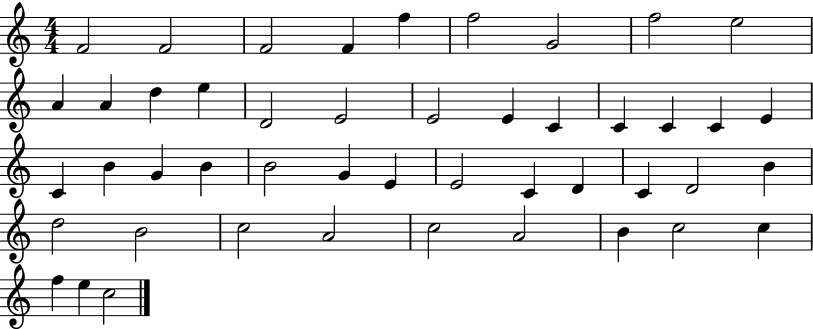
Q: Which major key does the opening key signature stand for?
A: C major